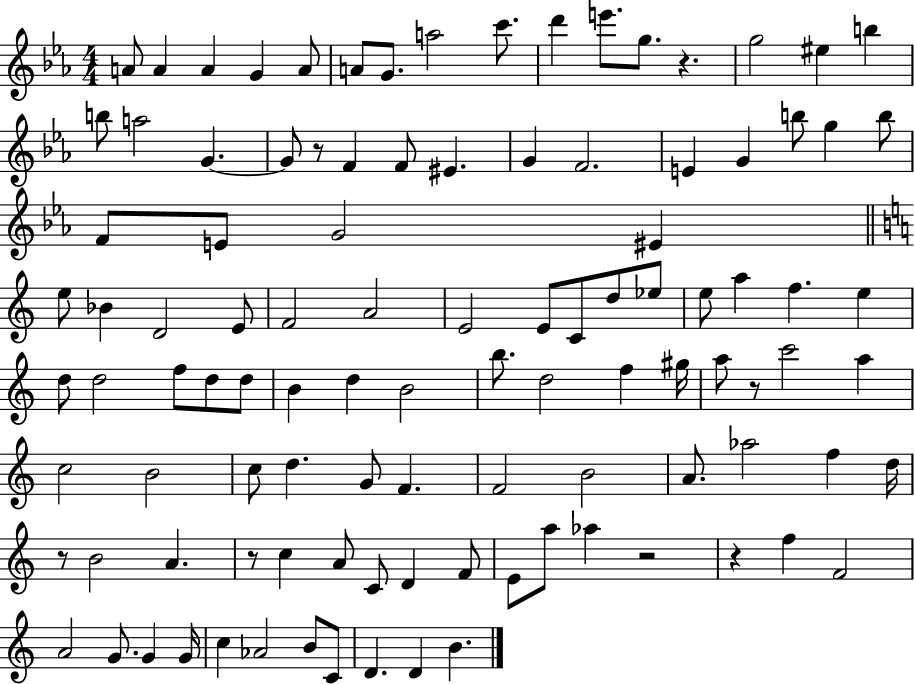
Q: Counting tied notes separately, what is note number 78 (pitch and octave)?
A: C5